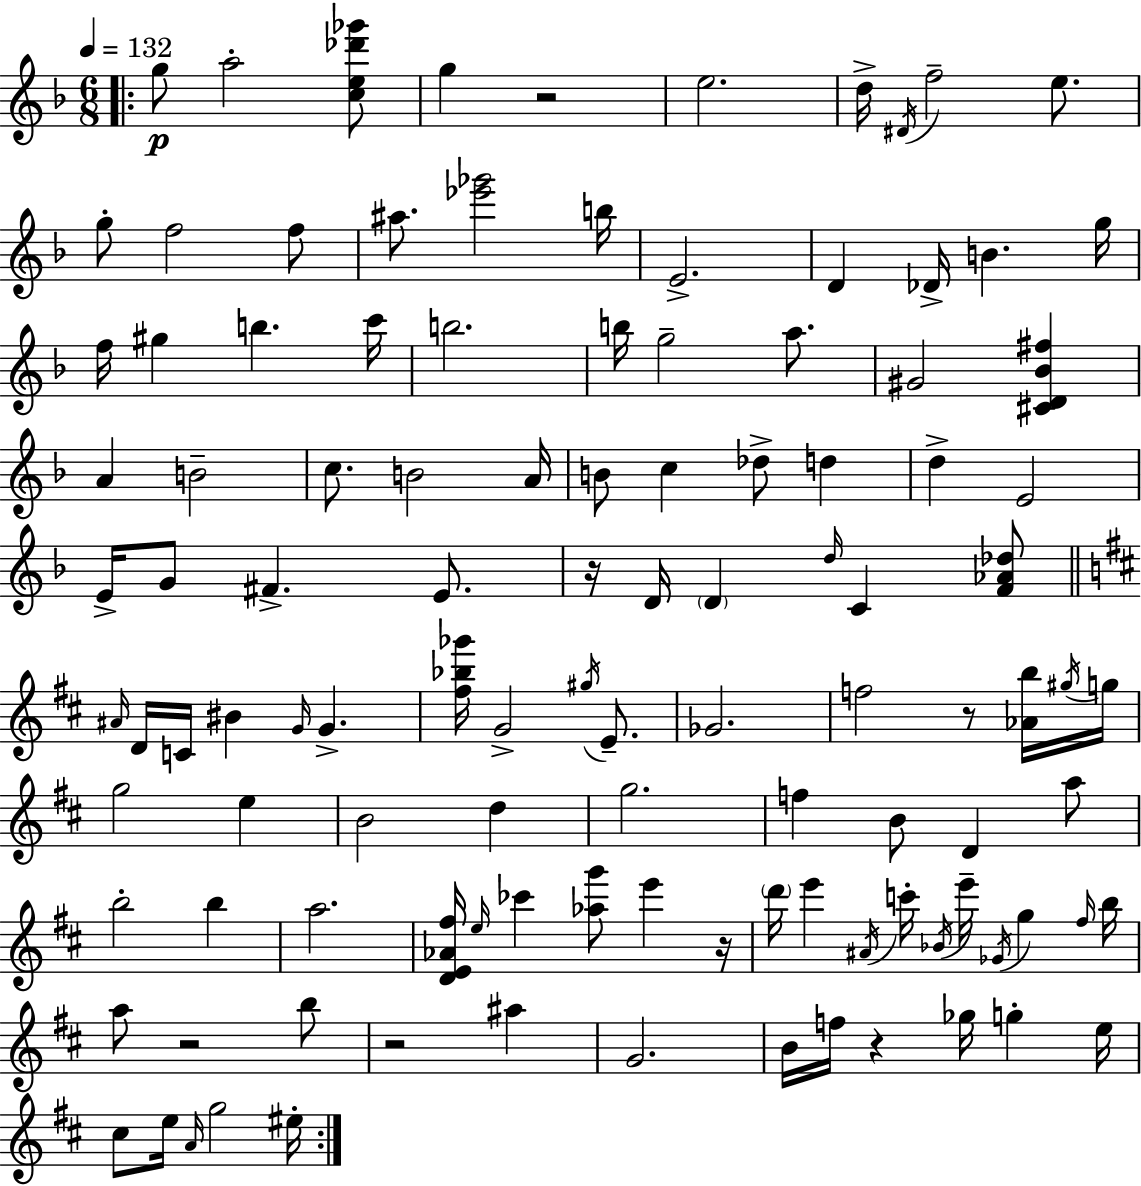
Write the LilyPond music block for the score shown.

{
  \clef treble
  \numericTimeSignature
  \time 6/8
  \key f \major
  \tempo 4 = 132
  \repeat volta 2 { \bar ".|:" g''8\p a''2-. <c'' e'' des''' ges'''>8 | g''4 r2 | e''2. | d''16-> \acciaccatura { dis'16 } f''2-- e''8. | \break g''8-. f''2 f''8 | ais''8. <ees''' ges'''>2 b''16 | e'2.-> | d'4 des'16-> b'4. g''16 | \break f''16 gis''4 b''4. c'''16 | b''2. | b''16 g''2-- a''8. | gis'2 <cis' d' bes' fis''>4 | \break a'4 b'2-- | c''8. b'2 a'16 | b'8 c''4 des''8-> d''4 | d''4-> e'2 | \break e'16-> g'8 fis'4.-> e'8. | r16 d'16 \parenthesize d'4 \grace { d''16 } c'4 <f' aes' des''>8 | \bar "||" \break \key d \major \grace { ais'16 } d'16 c'16 bis'4 \grace { g'16 } g'4.-> | <fis'' bes'' ges'''>16 g'2-> \acciaccatura { gis''16 } e'8.-- | ges'2. | f''2 r8 <aes' b''>16 \acciaccatura { gis''16 } g''16 | \break g''2 e''4 | b'2 d''4 | g''2. | f''4 b'8 d'4 a''8 | \break b''2-. b''4 | a''2. | <d' e' aes' fis''>16 \grace { e''16 } ces'''4 <aes'' g'''>8 e'''4 r16 | \parenthesize d'''16 e'''4 \acciaccatura { ais'16 } c'''16-. \acciaccatura { bes'16 } e'''16-- \acciaccatura { ges'16 } g''4 \grace { fis''16 } b''16 | \break a''8 r2 b''8 | r2 ais''4 | g'2. | b'16 f''16 r4 ges''16 g''4-. e''16 | \break cis''8 e''16 \grace { a'16 } g''2 eis''16-. | }
}